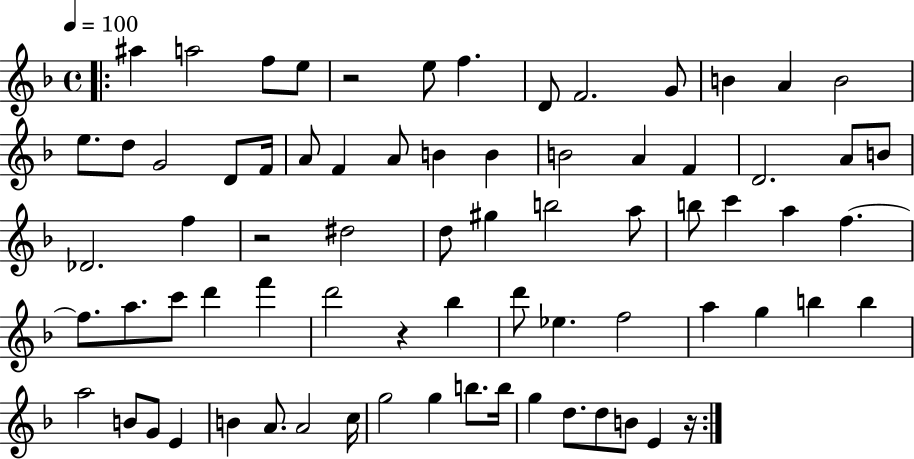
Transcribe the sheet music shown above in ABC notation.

X:1
T:
M:C
L:1/8
Q:1/4=100
K:F
|: ^a2 =a4 f e | z4 e f3 | D F6 G | =B2 A2 =B4 |
e3/2 d G4 D F/2 | A F2 A =B2 =B2 | =B4 A2 F2 | D6 A =B |
_D6 f2 | z4 ^d4 | d ^g2 =b4 a | =b c'2 a2 f3- |
f3/2 a3/2 c' d'2 f'2 | d'4 z2 b2 | d' _e3 f4 | a2 g2 =b2 =b2 |
a4 =B G E2 | =B2 A3/2 A4 c/2 | g4 g2 =b3/2 =b/2 | g2 d3/2 d =B E2 z/2 :|